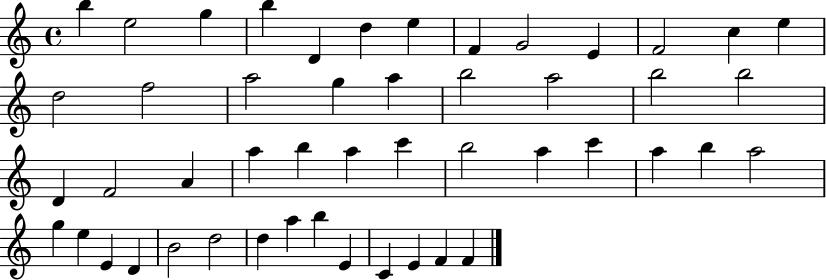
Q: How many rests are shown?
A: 0